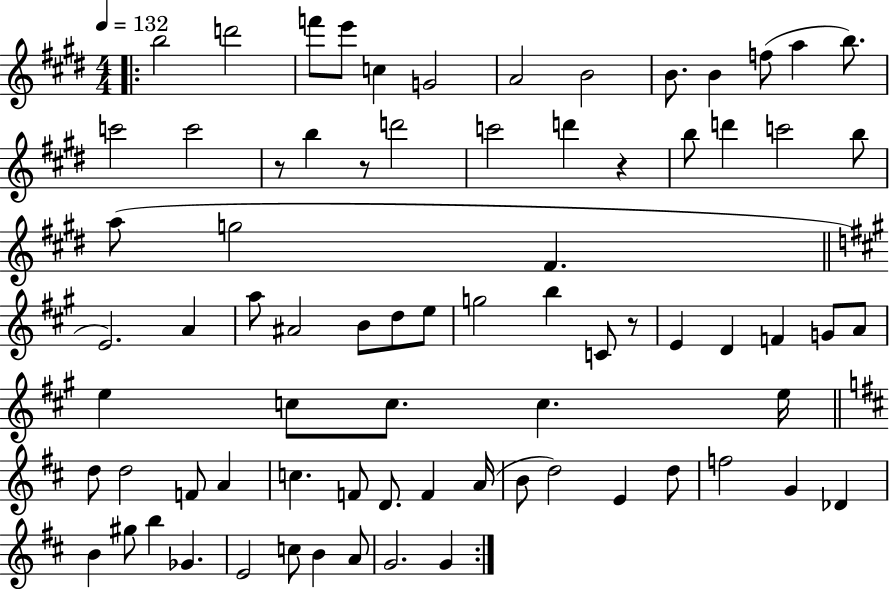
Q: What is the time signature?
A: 4/4